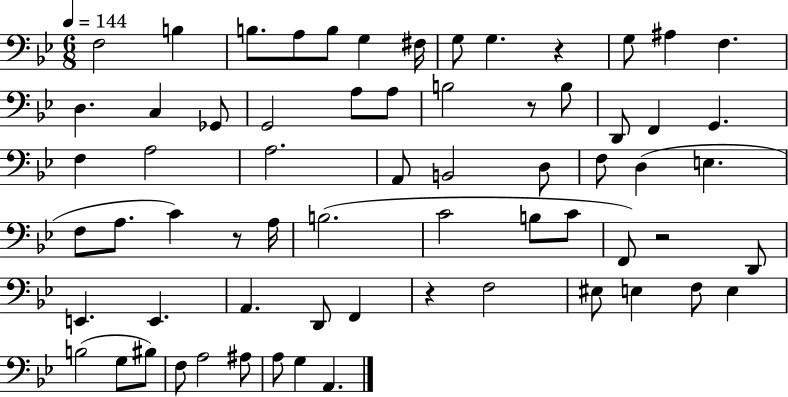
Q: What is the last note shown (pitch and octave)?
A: A2